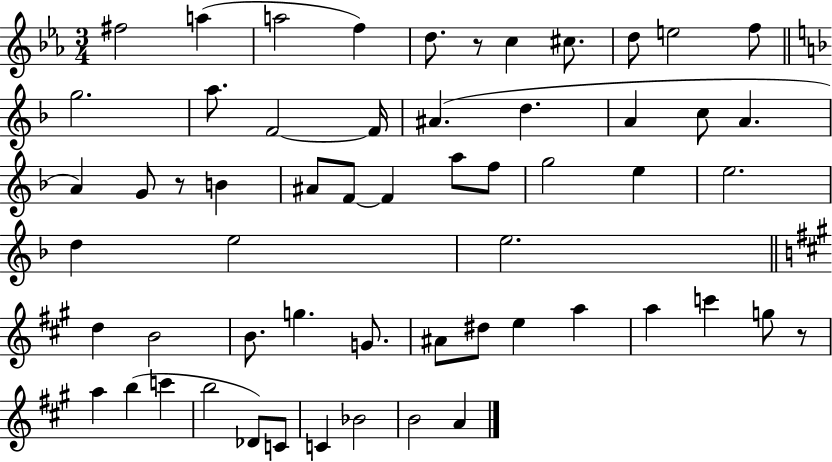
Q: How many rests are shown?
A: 3